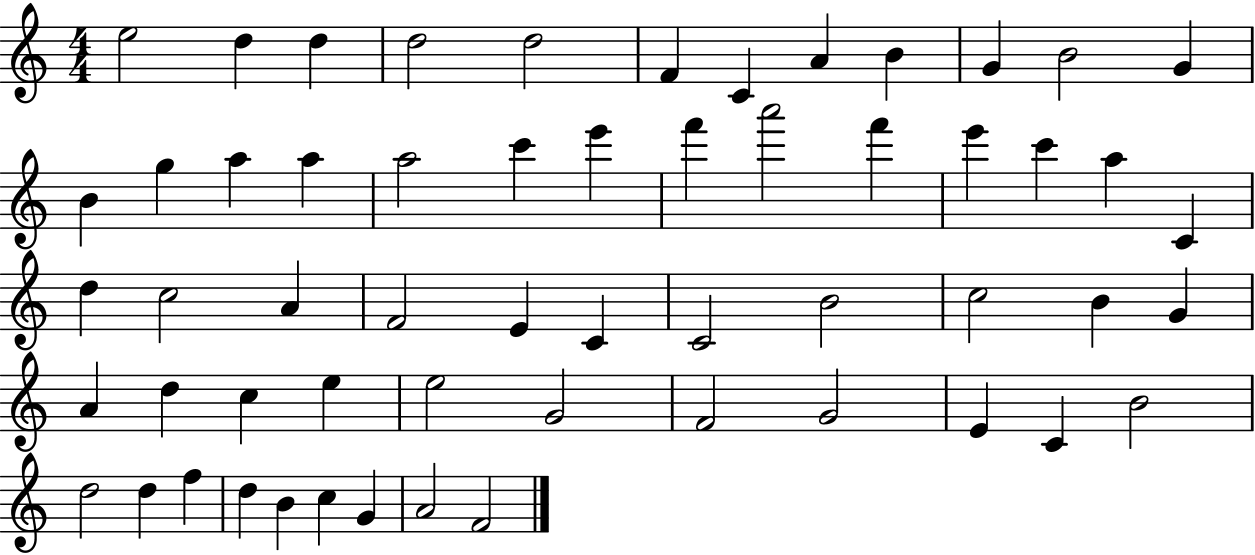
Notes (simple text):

E5/h D5/q D5/q D5/h D5/h F4/q C4/q A4/q B4/q G4/q B4/h G4/q B4/q G5/q A5/q A5/q A5/h C6/q E6/q F6/q A6/h F6/q E6/q C6/q A5/q C4/q D5/q C5/h A4/q F4/h E4/q C4/q C4/h B4/h C5/h B4/q G4/q A4/q D5/q C5/q E5/q E5/h G4/h F4/h G4/h E4/q C4/q B4/h D5/h D5/q F5/q D5/q B4/q C5/q G4/q A4/h F4/h